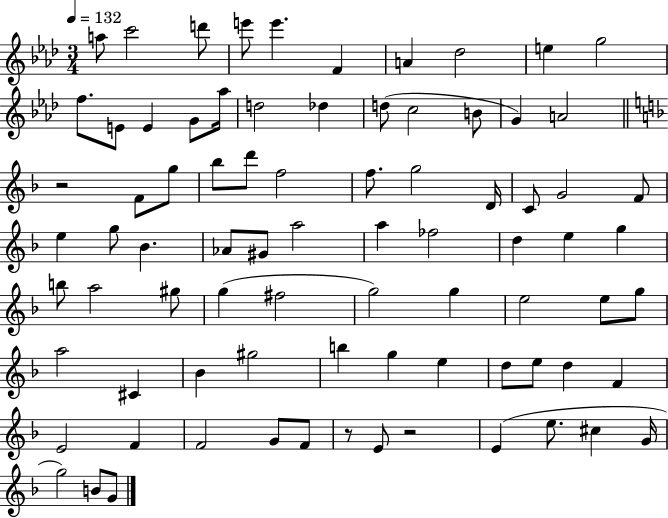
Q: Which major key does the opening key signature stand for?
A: Ab major